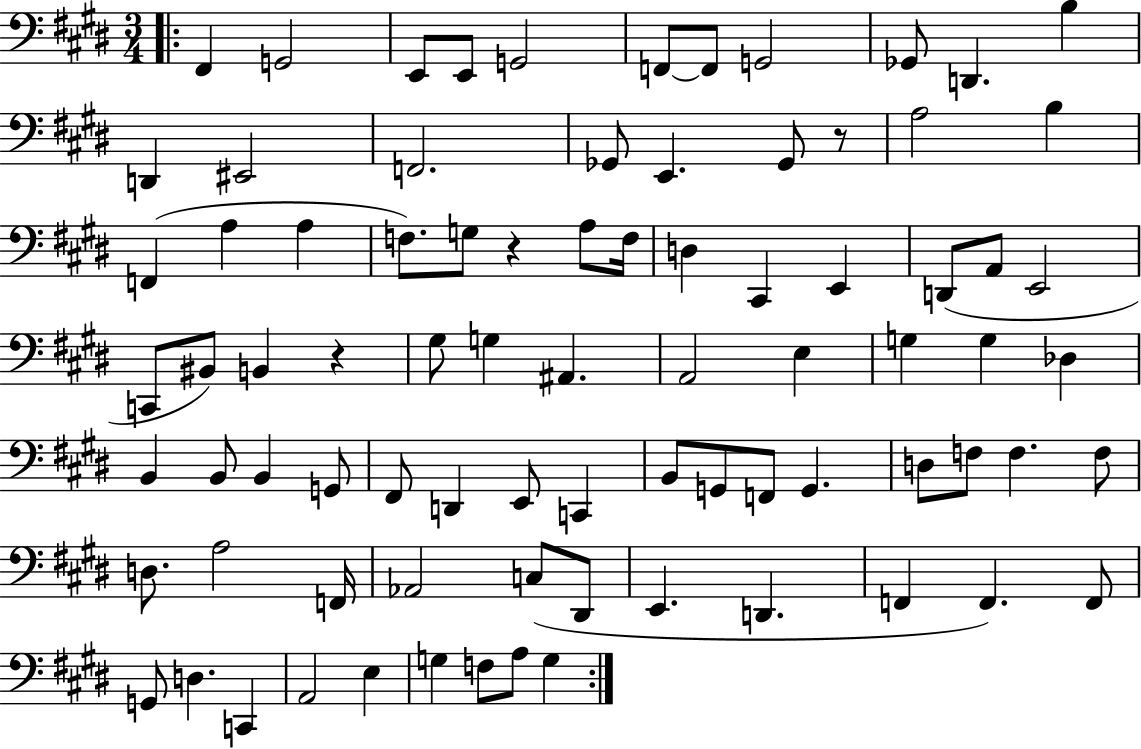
X:1
T:
M:3/4
L:1/8
K:E clef=bass
|: F,,2 =G,,4 | E,, E,, =G,,4 | =F,,- =F,, =G,,4 | _G,, =D,,3 B,2 |
=D,,2 ^E,,4 | =F,,6 | _G,, E,,3 _G,, z | A,4 B,2 |
(=F,,2 A,2 A,2 | =F,3/2) =G, z2 A, =F,/2 | =D,2 C,,2 E,,2 | (=D,, A,, E,,4 |
=C,, ^B,,) =B,,2 z2 | G, =G,2 ^A,,3 | A,,4 E,2 | =G,2 =G,2 _D,2 |
B,,2 B,, B,,2 =G,, | F,, =D,,2 E,, =C,,2 | B,, =G,, =F,, =G,,3 | =D, =F, =F,3 =F, |
=D,3/2 A,4 =F,,/2 | _A,,4 (=C, D,, | E,,3 =D,,3 | =F,,2 =F,,3) =F,, |
=G,, =D,3 =C,,2 | A,,4 E,2 | =G,2 =F, A, =G,2 :|